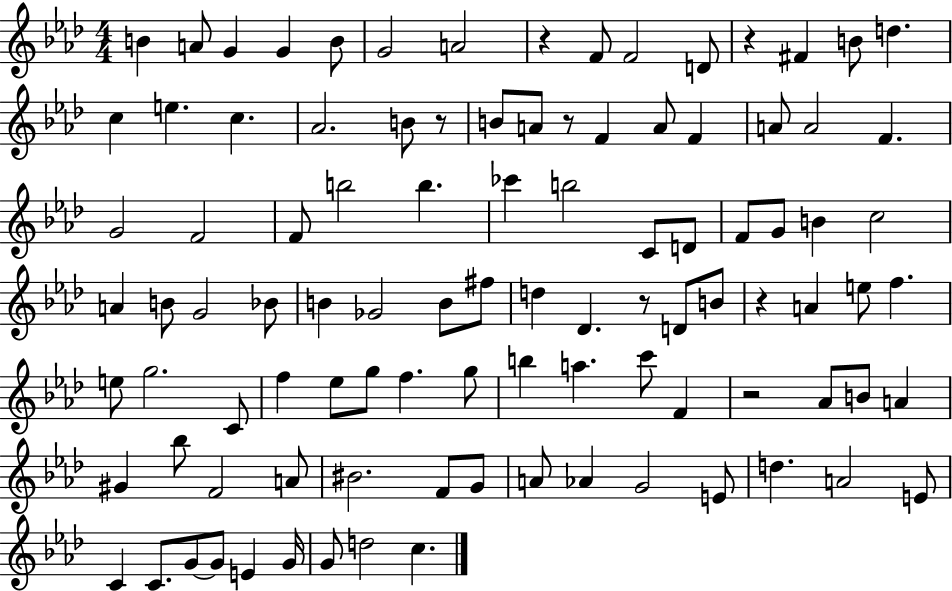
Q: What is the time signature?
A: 4/4